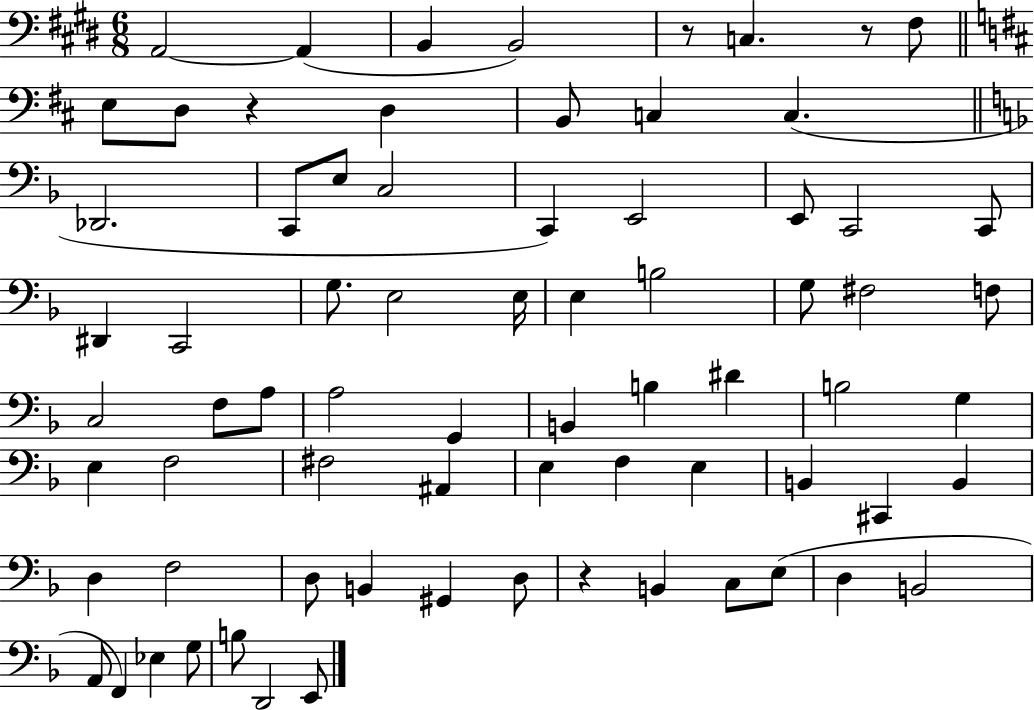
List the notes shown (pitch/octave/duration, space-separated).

A2/h A2/q B2/q B2/h R/e C3/q. R/e F#3/e E3/e D3/e R/q D3/q B2/e C3/q C3/q. Db2/h. C2/e E3/e C3/h C2/q E2/h E2/e C2/h C2/e D#2/q C2/h G3/e. E3/h E3/s E3/q B3/h G3/e F#3/h F3/e C3/h F3/e A3/e A3/h G2/q B2/q B3/q D#4/q B3/h G3/q E3/q F3/h F#3/h A#2/q E3/q F3/q E3/q B2/q C#2/q B2/q D3/q F3/h D3/e B2/q G#2/q D3/e R/q B2/q C3/e E3/e D3/q B2/h A2/e F2/q Eb3/q G3/e B3/e D2/h E2/e